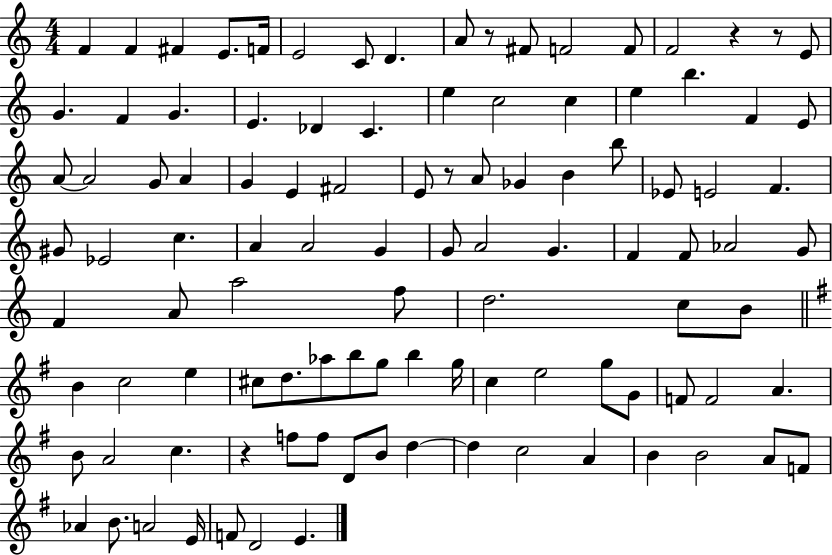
{
  \clef treble
  \numericTimeSignature
  \time 4/4
  \key c \major
  f'4 f'4 fis'4 e'8. f'16 | e'2 c'8 d'4. | a'8 r8 fis'8 f'2 f'8 | f'2 r4 r8 e'8 | \break g'4. f'4 g'4. | e'4. des'4 c'4. | e''4 c''2 c''4 | e''4 b''4. f'4 e'8 | \break a'8~ a'2 g'8 a'4 | g'4 e'4 fis'2 | e'8 r8 a'8 ges'4 b'4 b''8 | ees'8 e'2 f'4. | \break gis'8 ees'2 c''4. | a'4 a'2 g'4 | g'8 a'2 g'4. | f'4 f'8 aes'2 g'8 | \break f'4 a'8 a''2 f''8 | d''2. c''8 b'8 | \bar "||" \break \key g \major b'4 c''2 e''4 | cis''8 d''8. aes''8 b''8 g''8 b''4 g''16 | c''4 e''2 g''8 g'8 | f'8 f'2 a'4. | \break b'8 a'2 c''4. | r4 f''8 f''8 d'8 b'8 d''4~ | d''4 c''2 a'4 | b'4 b'2 a'8 f'8 | \break aes'4 b'8. a'2 e'16 | f'8 d'2 e'4. | \bar "|."
}